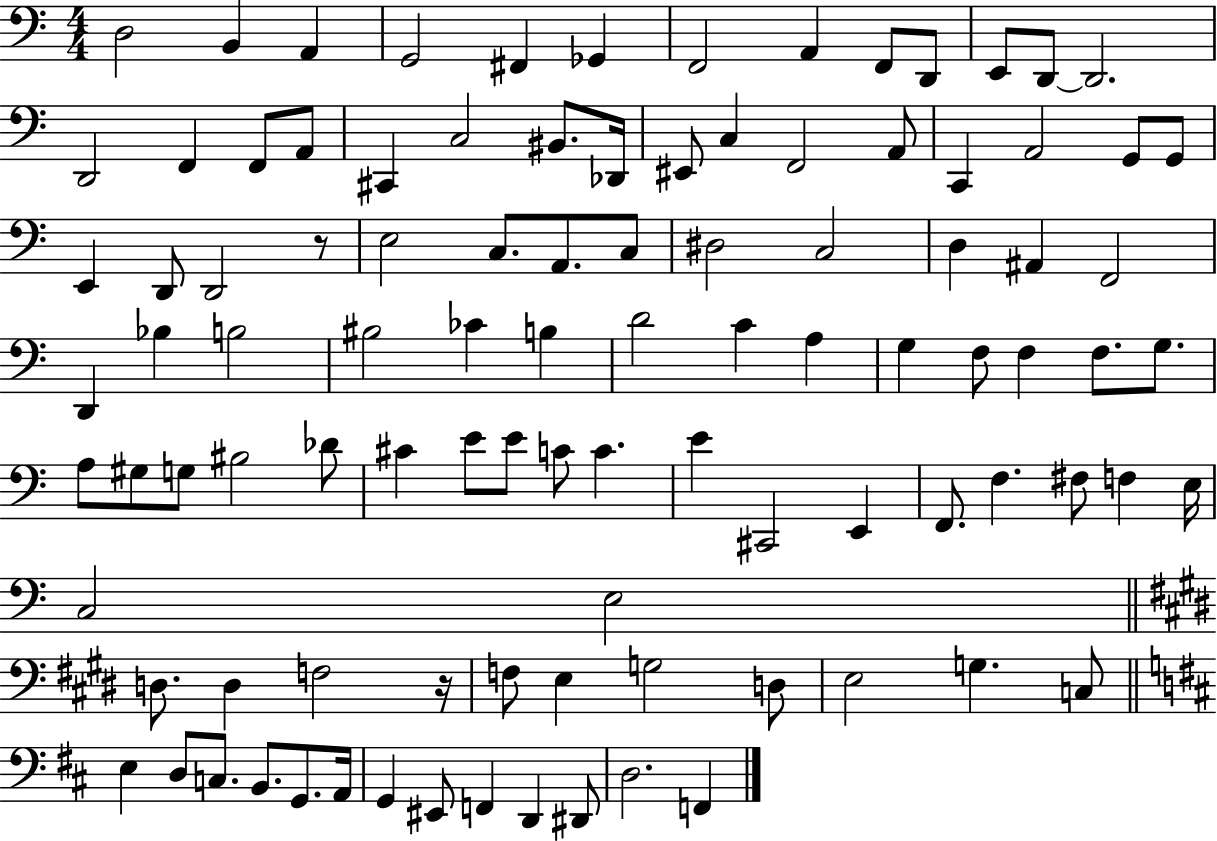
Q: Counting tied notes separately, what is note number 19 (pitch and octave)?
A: C3